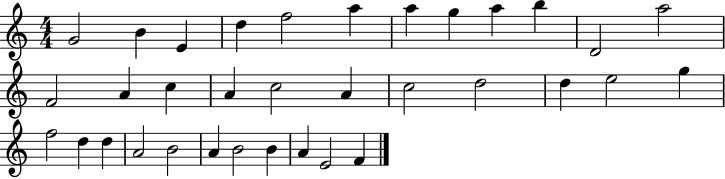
X:1
T:
M:4/4
L:1/8
K:C
G4 B2 E2 | d2 f4 a2 | a2 g2 a2 b2 | D4 a4 |
F4 A2 c2 | A2 c4 A2 | c4 d4 | d2 e4 g2 |
f4 d2 d2 | A4 B4 | A2 B4 B2 | A2 E4 F2 |]